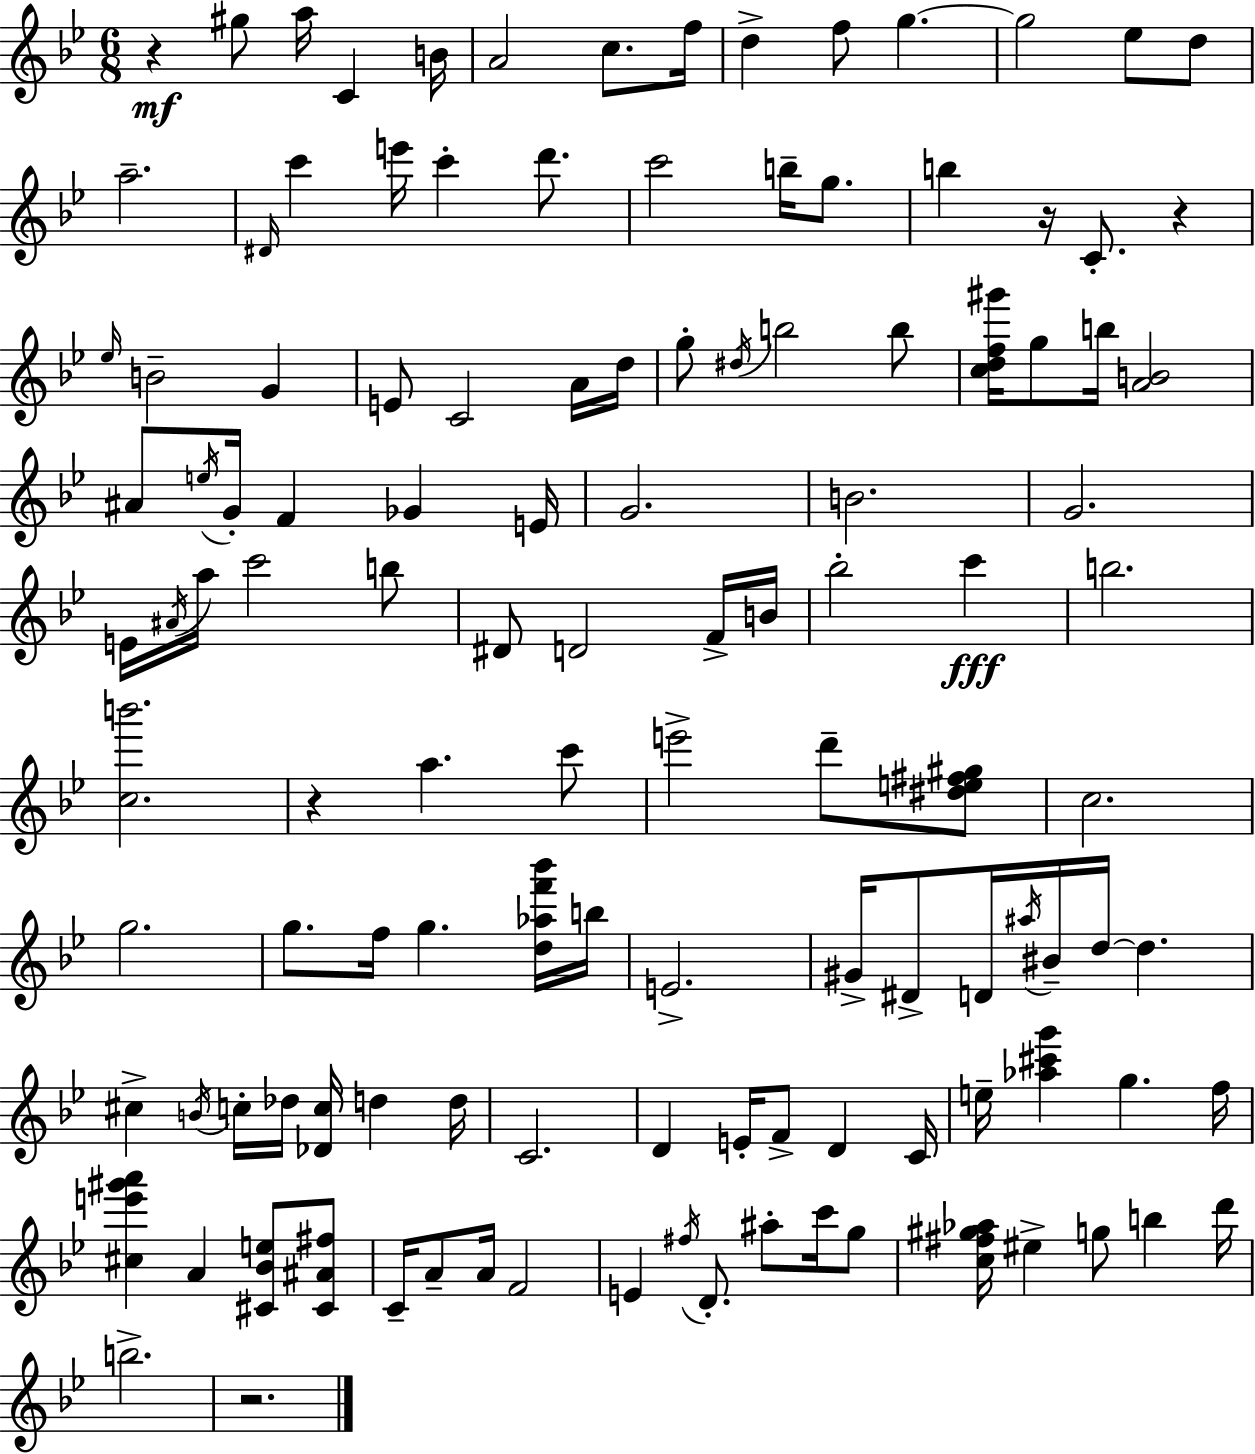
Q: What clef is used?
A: treble